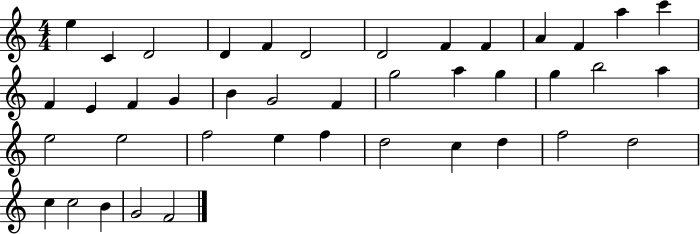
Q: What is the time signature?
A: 4/4